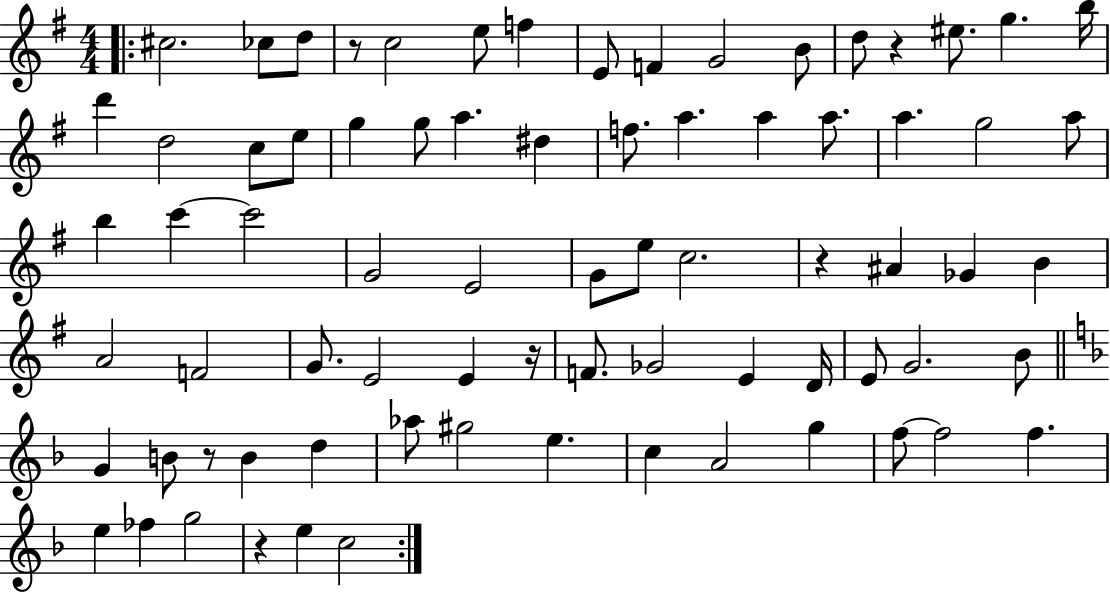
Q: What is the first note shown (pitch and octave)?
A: C#5